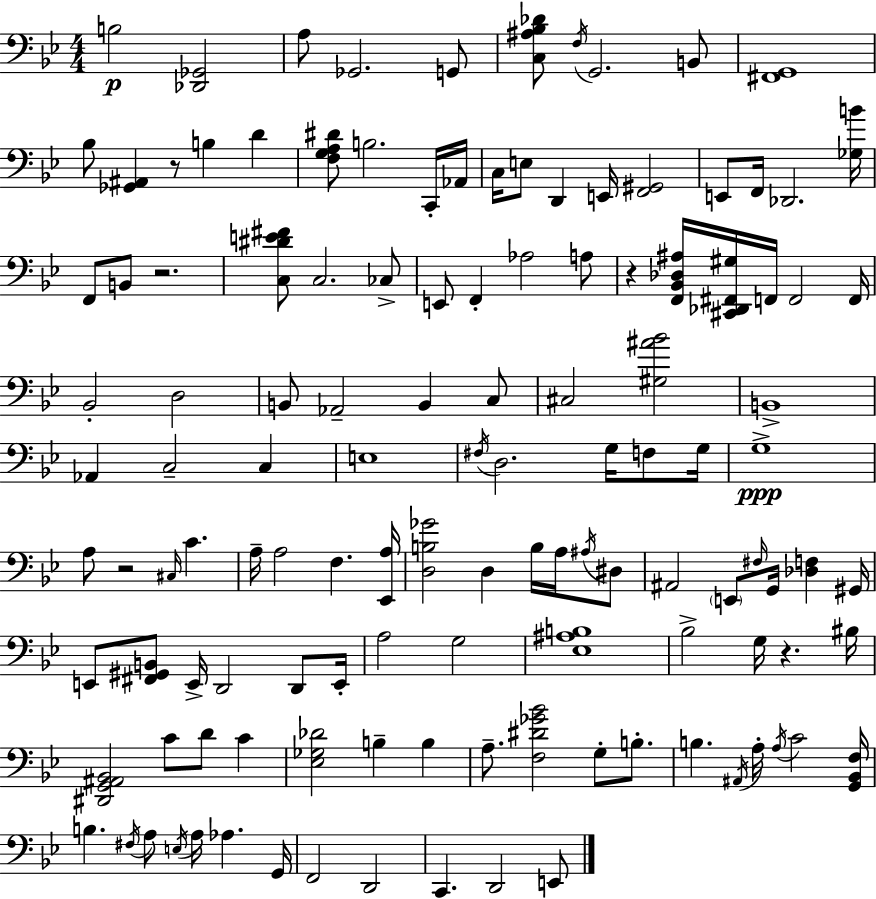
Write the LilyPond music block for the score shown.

{
  \clef bass
  \numericTimeSignature
  \time 4/4
  \key g \minor
  b2\p <des, ges,>2 | a8 ges,2. g,8 | <c ais bes des'>8 \acciaccatura { f16 } g,2. b,8 | <fis, g,>1 | \break bes8 <ges, ais,>4 r8 b4 d'4 | <f g a dis'>8 b2. c,16-. aes,16 | c16 e8 d,4 e,16 <f, gis,>2 | e,8 f,16 des,2. <ges b'>16 | \break f,8 b,8 r2. | <c dis' e' fis'>8 c2. ces8-> | e,8 f,4-. aes2 a8 | r4 <f, bes, des ais>16 <cis, des, fis, gis>16 f,16 f,2 f,16 | \break bes,2-. d2 | b,8 aes,2-- b,4 c8 | cis2 <gis ais' bes'>2 | b,1-> | \break aes,4 c2-- c4 | e1 | \acciaccatura { fis16 } d2. g16 f8 g16 | g1->\ppp | \break a8 r2 \grace { cis16 } c'4. | a16-- a2 f4. <ees, a>16 | <d b ges'>2 d4 b16 a16 \acciaccatura { ais16 } dis8 | ais,2 \parenthesize e,8 \grace { fis16 } g,16 <des f>4 gis,16 | \break e,8 <fis, gis, b,>8 e,16-> d,2 d,8 e,16-. | a2 g2 | <ees ais b>1 | bes2-> g16 r4. bis16 | \break <dis, g, ais, bes,>2 c'8 d'8 c'4 | <ees ges des'>2 b4-- b4 | a8.-- <f dis' ges' bes'>2 g8-. b8.-. | b4. \acciaccatura { ais,16 } a16-. \acciaccatura { a16 } c'2 <g, bes, f>16 | \break b4. \acciaccatura { fis16 } a8 \acciaccatura { e16 } a16 aes4. g,16 | f,2 d,2 | c,4. d,2 e,8 | \bar "|."
}